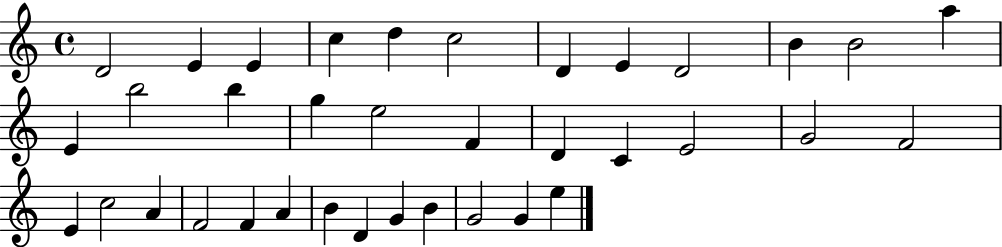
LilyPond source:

{
  \clef treble
  \time 4/4
  \defaultTimeSignature
  \key c \major
  d'2 e'4 e'4 | c''4 d''4 c''2 | d'4 e'4 d'2 | b'4 b'2 a''4 | \break e'4 b''2 b''4 | g''4 e''2 f'4 | d'4 c'4 e'2 | g'2 f'2 | \break e'4 c''2 a'4 | f'2 f'4 a'4 | b'4 d'4 g'4 b'4 | g'2 g'4 e''4 | \break \bar "|."
}